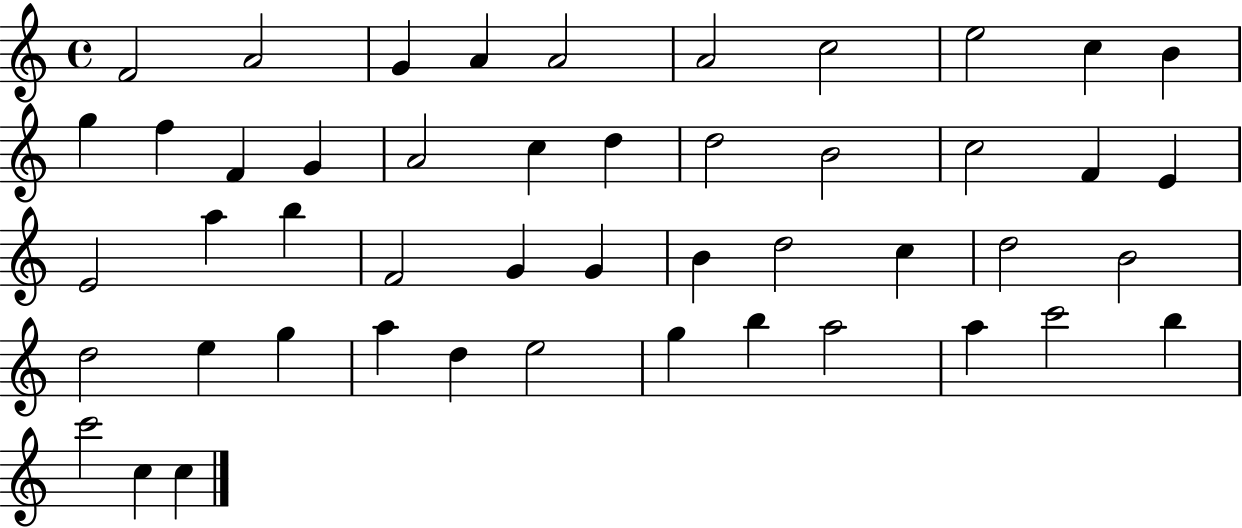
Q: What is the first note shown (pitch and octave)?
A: F4